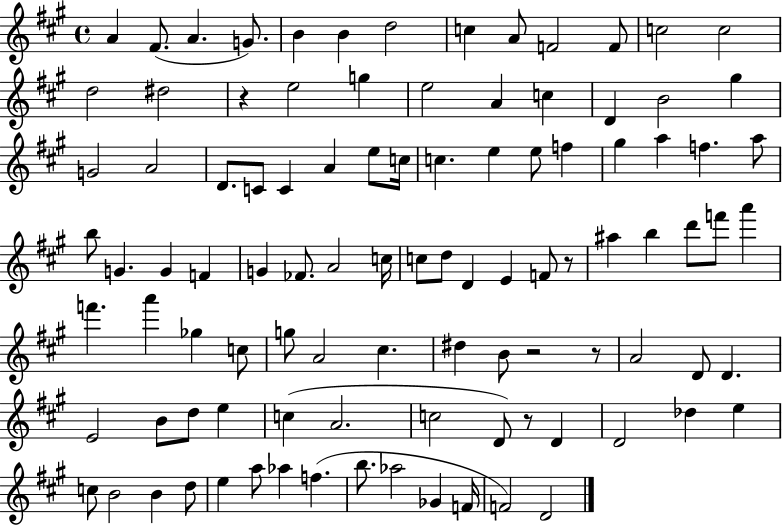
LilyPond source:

{
  \clef treble
  \time 4/4
  \defaultTimeSignature
  \key a \major
  a'4 fis'8.( a'4. g'8.) | b'4 b'4 d''2 | c''4 a'8 f'2 f'8 | c''2 c''2 | \break d''2 dis''2 | r4 e''2 g''4 | e''2 a'4 c''4 | d'4 b'2 gis''4 | \break g'2 a'2 | d'8. c'8 c'4 a'4 e''8 c''16 | c''4. e''4 e''8 f''4 | gis''4 a''4 f''4. a''8 | \break b''8 g'4. g'4 f'4 | g'4 fes'8. a'2 c''16 | c''8 d''8 d'4 e'4 f'8 r8 | ais''4 b''4 d'''8 f'''8 a'''4 | \break f'''4. a'''4 ges''4 c''8 | g''8 a'2 cis''4. | dis''4 b'8 r2 r8 | a'2 d'8 d'4. | \break e'2 b'8 d''8 e''4 | c''4( a'2. | c''2 d'8) r8 d'4 | d'2 des''4 e''4 | \break c''8 b'2 b'4 d''8 | e''4 a''8 aes''4 f''4.( | b''8. aes''2 ges'4 f'16 | f'2) d'2 | \break \bar "|."
}